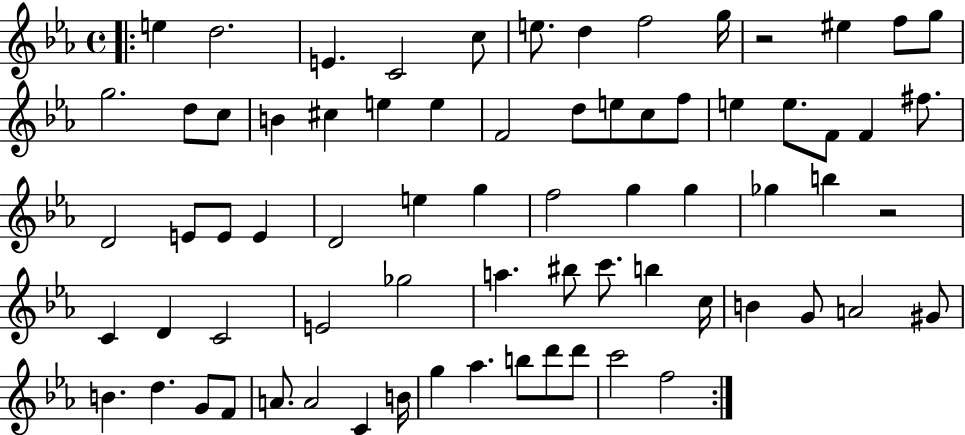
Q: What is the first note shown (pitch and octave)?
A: E5